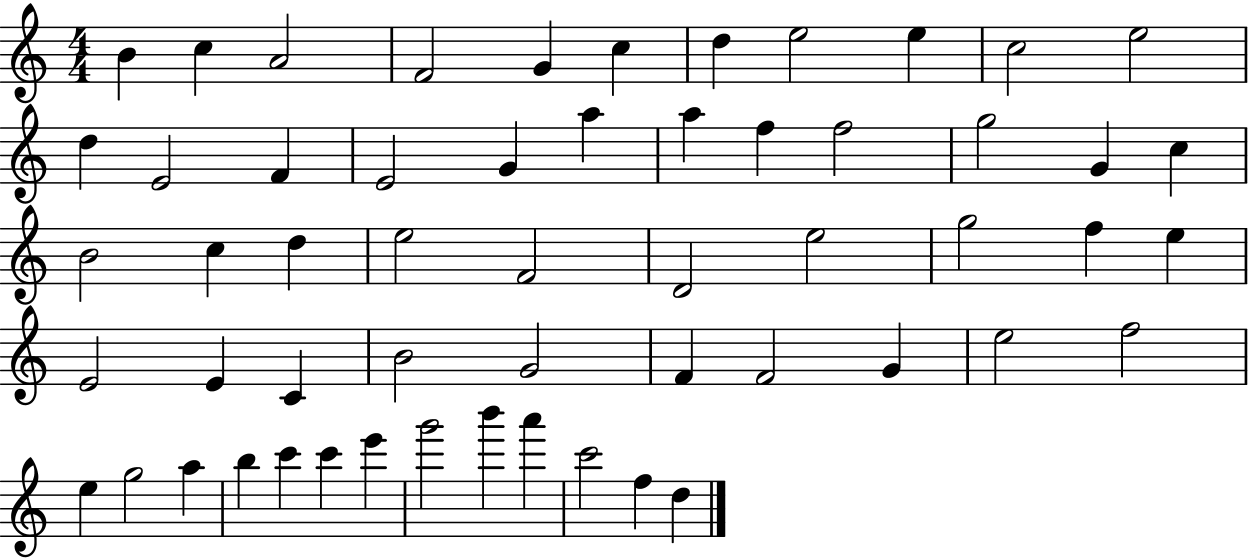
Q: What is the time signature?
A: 4/4